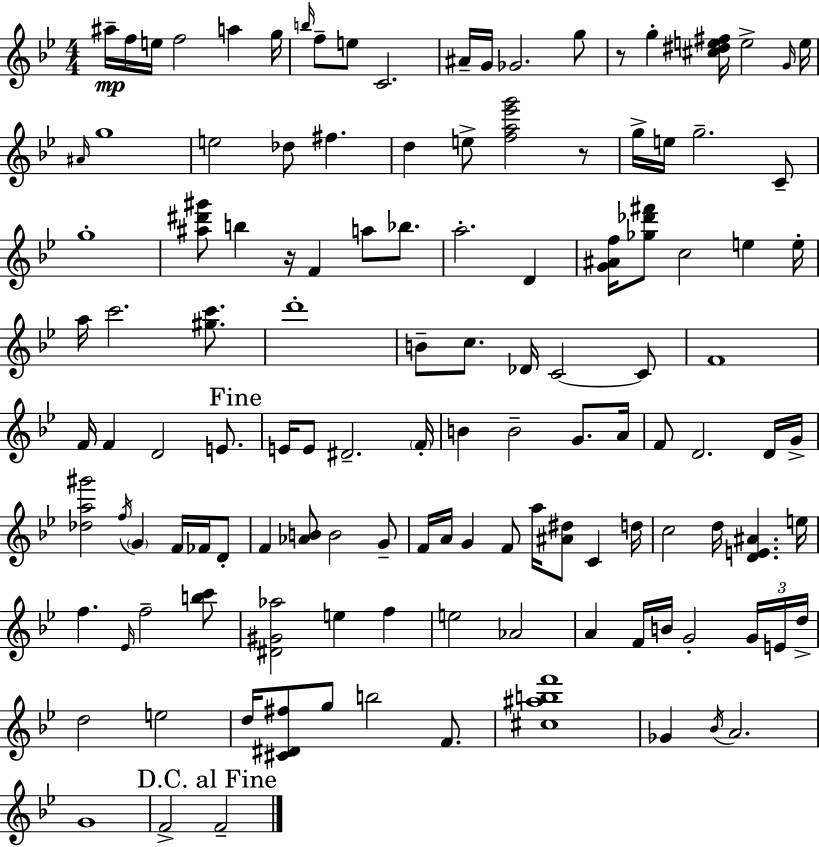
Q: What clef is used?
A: treble